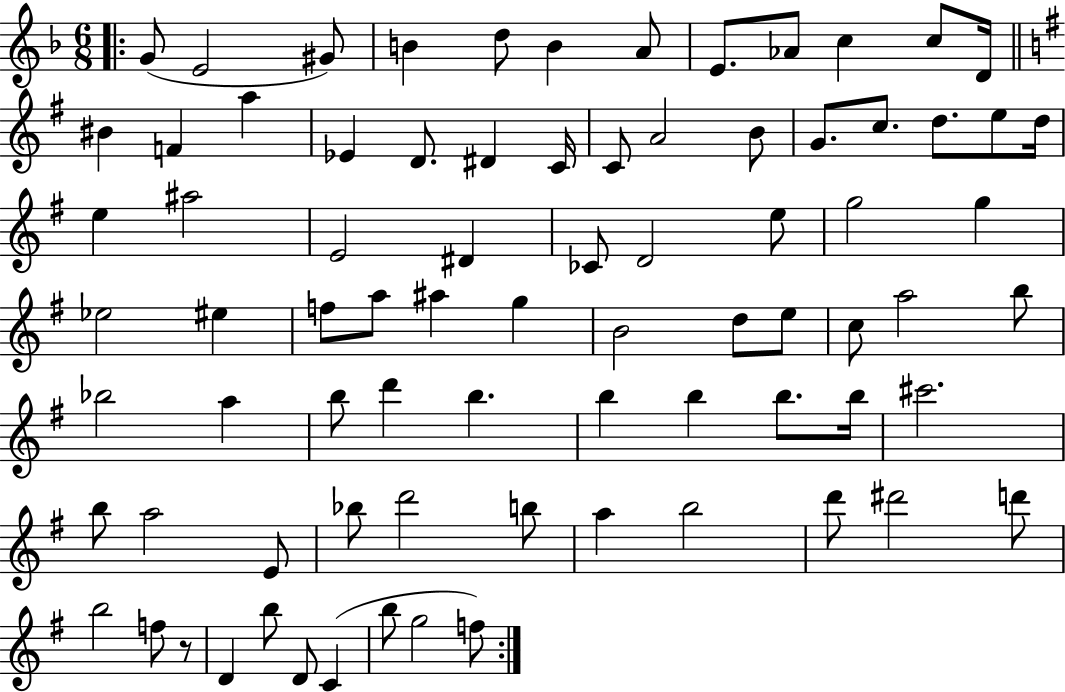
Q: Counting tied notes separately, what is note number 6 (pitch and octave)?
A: B4